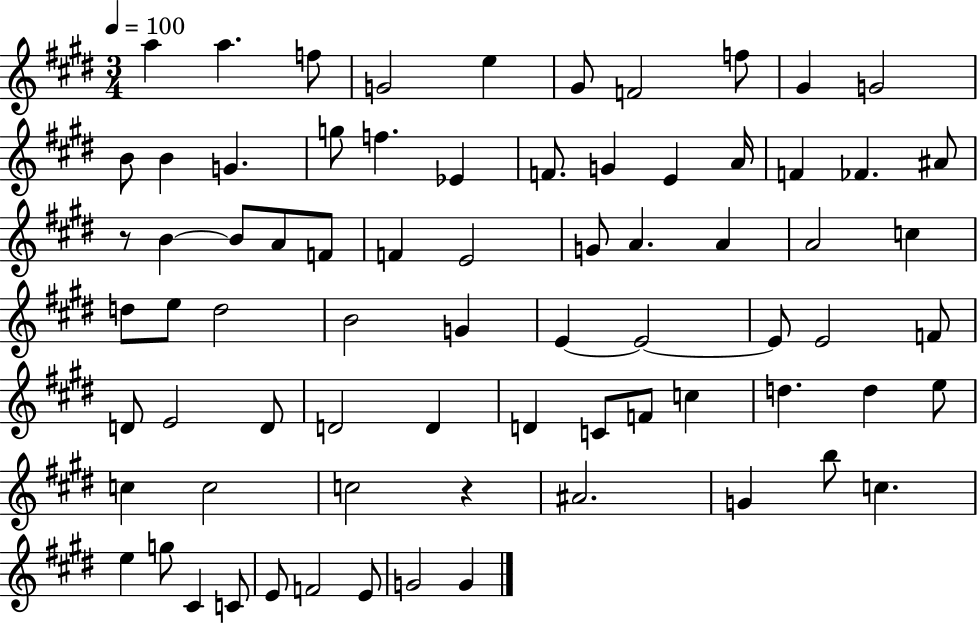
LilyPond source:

{
  \clef treble
  \numericTimeSignature
  \time 3/4
  \key e \major
  \tempo 4 = 100
  a''4 a''4. f''8 | g'2 e''4 | gis'8 f'2 f''8 | gis'4 g'2 | \break b'8 b'4 g'4. | g''8 f''4. ees'4 | f'8. g'4 e'4 a'16 | f'4 fes'4. ais'8 | \break r8 b'4~ b'8 a'8 f'8 | f'4 e'2 | g'8 a'4. a'4 | a'2 c''4 | \break d''8 e''8 d''2 | b'2 g'4 | e'4~ e'2~ | e'8 e'2 f'8 | \break d'8 e'2 d'8 | d'2 d'4 | d'4 c'8 f'8 c''4 | d''4. d''4 e''8 | \break c''4 c''2 | c''2 r4 | ais'2. | g'4 b''8 c''4. | \break e''4 g''8 cis'4 c'8 | e'8 f'2 e'8 | g'2 g'4 | \bar "|."
}